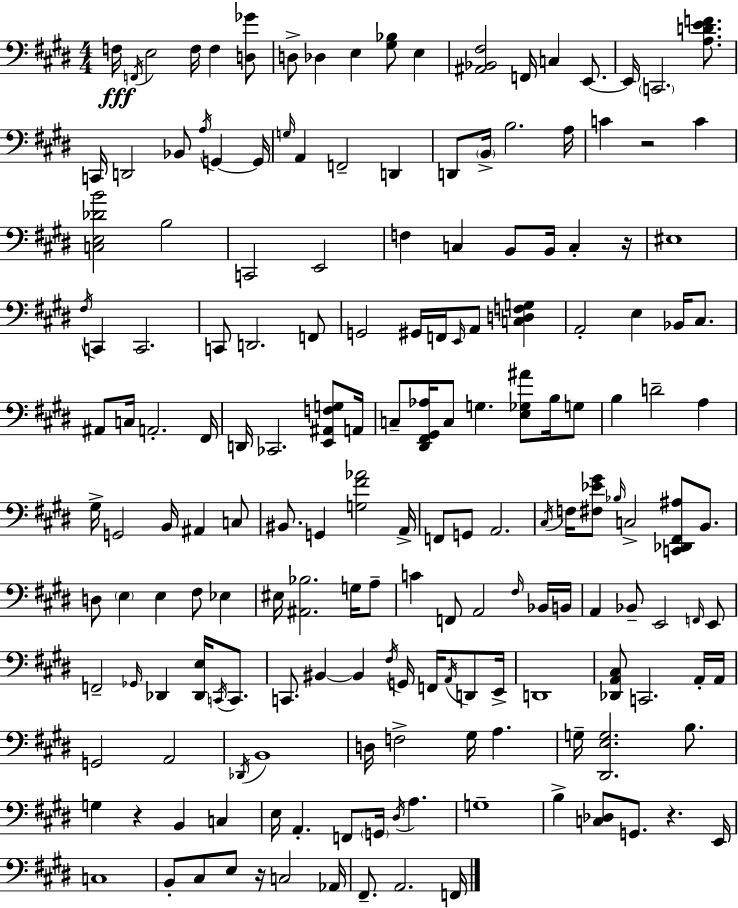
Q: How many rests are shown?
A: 5